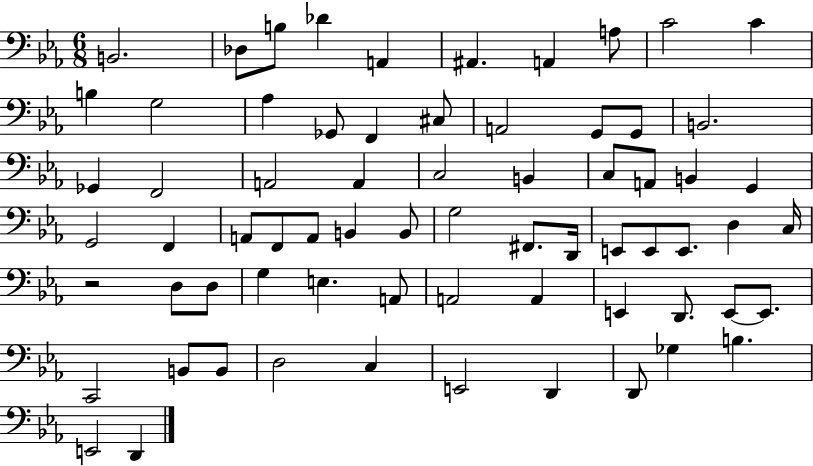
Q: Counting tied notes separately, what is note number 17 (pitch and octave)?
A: A2